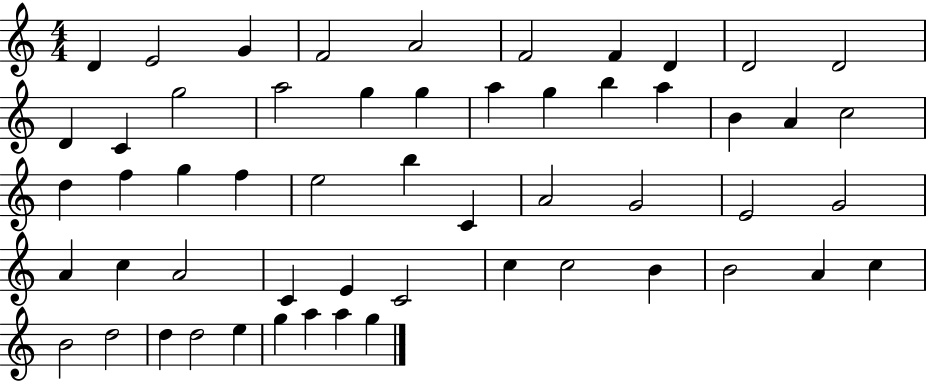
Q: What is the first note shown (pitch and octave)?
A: D4